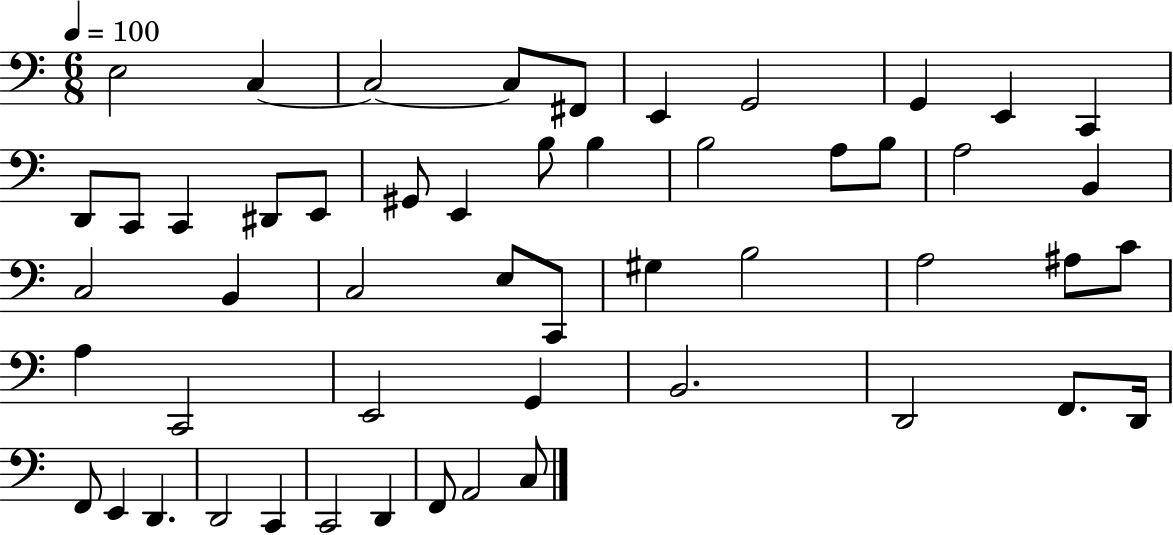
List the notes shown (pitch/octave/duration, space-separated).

E3/h C3/q C3/h C3/e F#2/e E2/q G2/h G2/q E2/q C2/q D2/e C2/e C2/q D#2/e E2/e G#2/e E2/q B3/e B3/q B3/h A3/e B3/e A3/h B2/q C3/h B2/q C3/h E3/e C2/e G#3/q B3/h A3/h A#3/e C4/e A3/q C2/h E2/h G2/q B2/h. D2/h F2/e. D2/s F2/e E2/q D2/q. D2/h C2/q C2/h D2/q F2/e A2/h C3/e